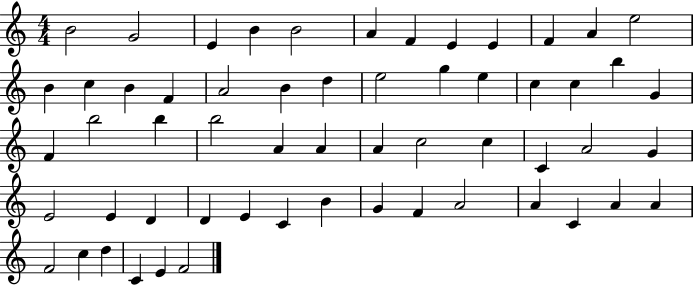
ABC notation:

X:1
T:
M:4/4
L:1/8
K:C
B4 G4 | E2 B2 B4 | A2 F2 E2 E2 | F2 A2 e4 |
B2 c2 B2 F2 | A4 B2 d2 | e4 g2 e2 | c2 c2 b2 G2 |
F2 b4 b2 | b4 A2 A2 | A2 c4 c2 | C2 A4 G2 |
E4 E2 D2 | D2 E2 C2 B2 | G2 F2 A4 | A2 C2 A2 A2 |
F4 c2 d2 | C2 E2 F4 |]